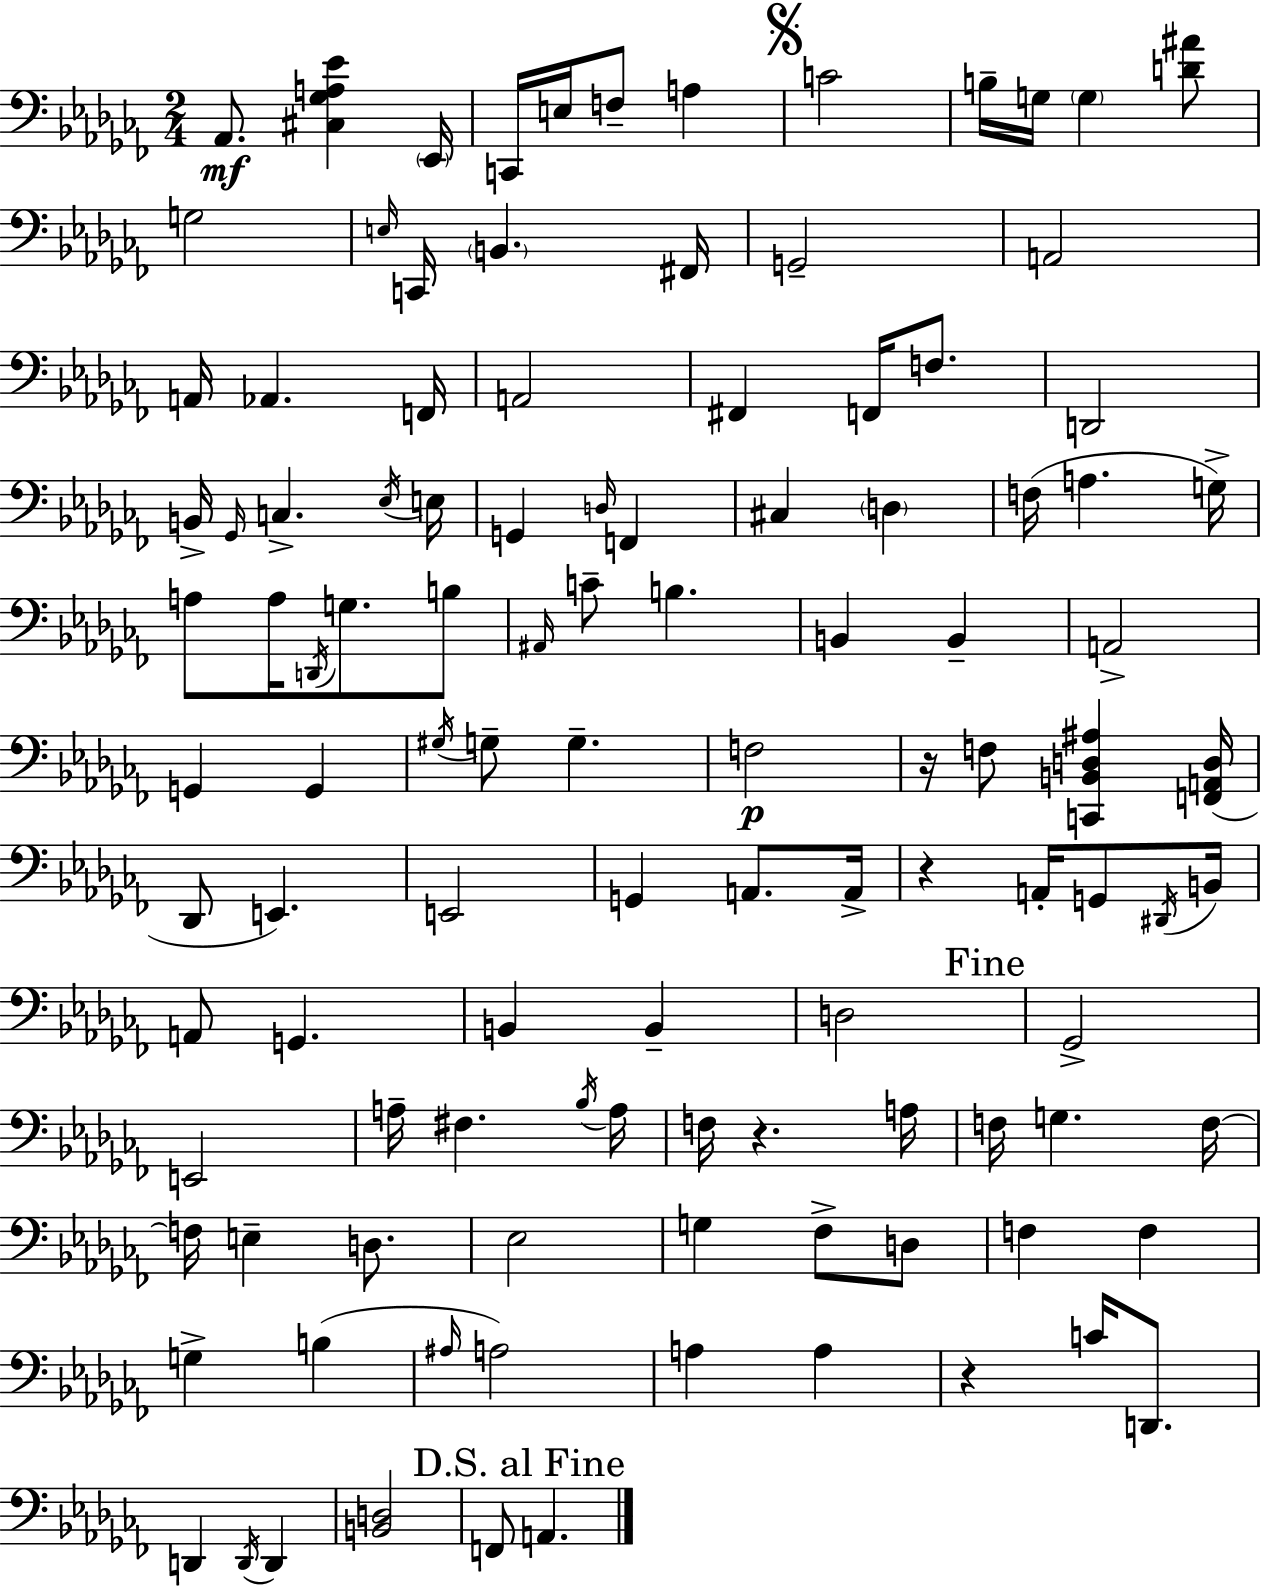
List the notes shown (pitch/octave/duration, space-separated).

Ab2/e. [C#3,Gb3,A3,Eb4]/q Eb2/s C2/s E3/s F3/e A3/q C4/h B3/s G3/s G3/q [D4,A#4]/e G3/h {E3/s} C2/s B2/q. F#2/s G2/h A2/h A2/s Ab2/q. F2/s A2/h F#2/q F2/s F3/e. D2/h B2/s {Gb2/s} C3/q. {Eb3/s} E3/s G2/q {D3/s} F2/q C#3/q D3/q F3/s A3/q. G3/s A3/e A3/s {D2/s} G3/e. B3/e {A#2/s} C4/e B3/q. B2/q B2/q A2/h G2/q G2/q {G#3/s} G3/e G3/q. F3/h R/s F3/e [C2,B2,D3,A#3]/q [F2,A2,D3]/s Db2/e E2/q. E2/h G2/q A2/e. A2/s R/q A2/s G2/e {D#2/s} B2/s A2/e G2/q. B2/q B2/q D3/h Gb2/h E2/h A3/s F#3/q. {Bb3/s} A3/s F3/s R/q. A3/s F3/s G3/q. F3/s F3/s E3/q D3/e. Eb3/h G3/q Fb3/e D3/e F3/q F3/q G3/q B3/q {A#3/s} A3/h A3/q A3/q R/q C4/s D2/e. D2/q {D2/s} D2/q [B2,D3]/h F2/e A2/q.